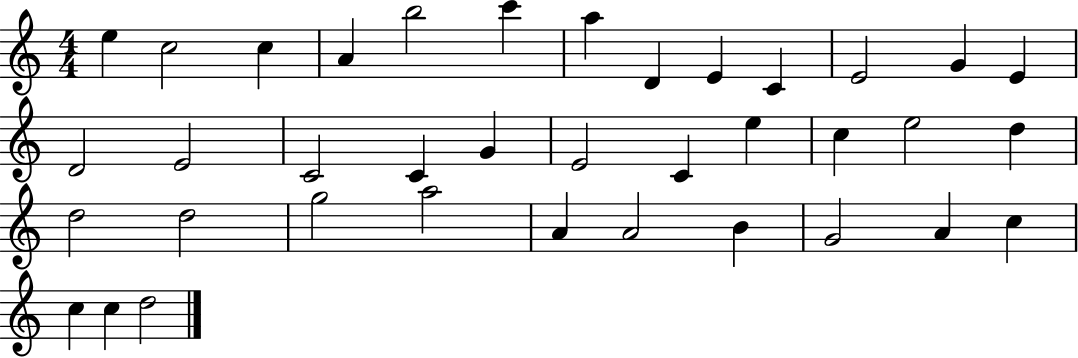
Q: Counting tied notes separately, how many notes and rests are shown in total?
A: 37